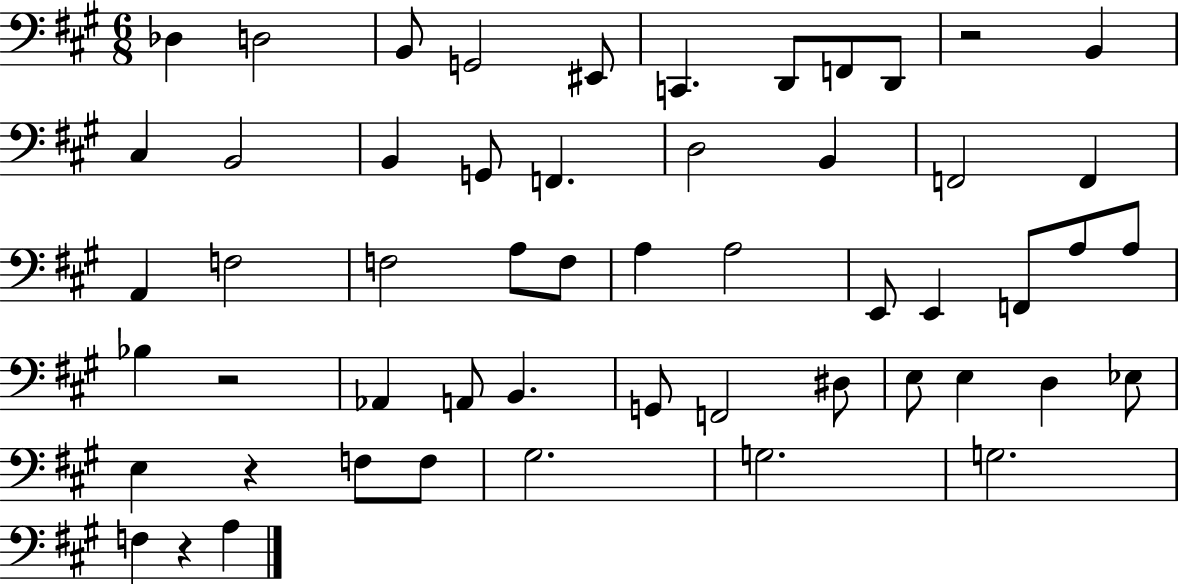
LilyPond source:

{
  \clef bass
  \numericTimeSignature
  \time 6/8
  \key a \major
  des4 d2 | b,8 g,2 eis,8 | c,4. d,8 f,8 d,8 | r2 b,4 | \break cis4 b,2 | b,4 g,8 f,4. | d2 b,4 | f,2 f,4 | \break a,4 f2 | f2 a8 f8 | a4 a2 | e,8 e,4 f,8 a8 a8 | \break bes4 r2 | aes,4 a,8 b,4. | g,8 f,2 dis8 | e8 e4 d4 ees8 | \break e4 r4 f8 f8 | gis2. | g2. | g2. | \break f4 r4 a4 | \bar "|."
}